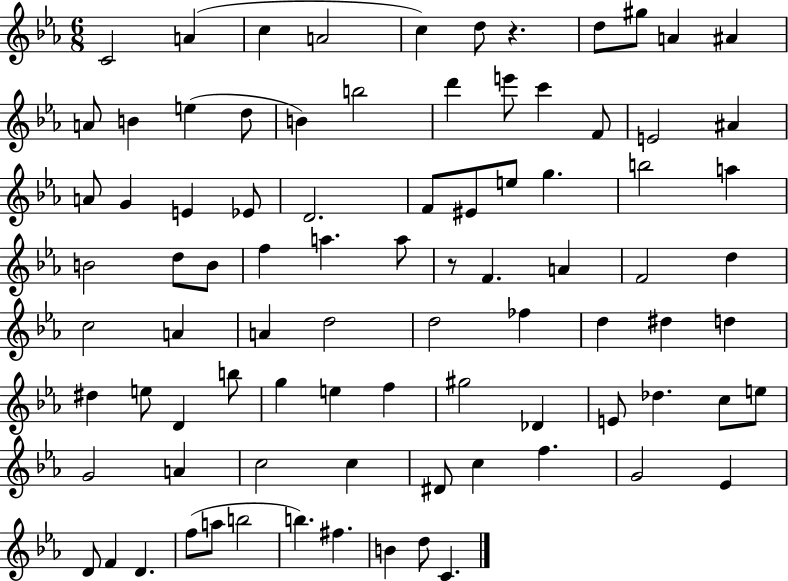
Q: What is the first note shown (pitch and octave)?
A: C4